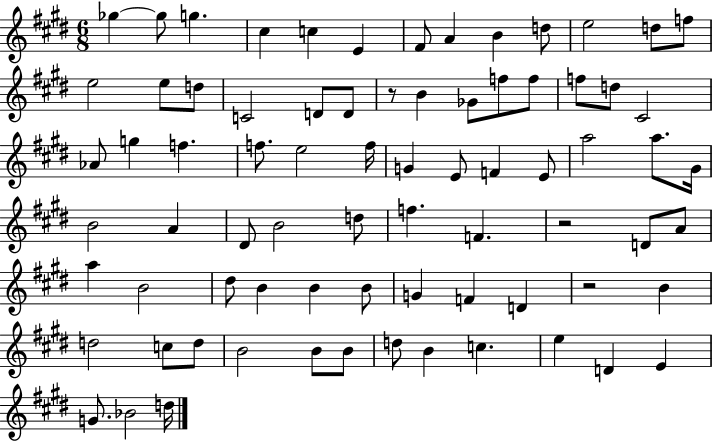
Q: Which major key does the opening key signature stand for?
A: E major